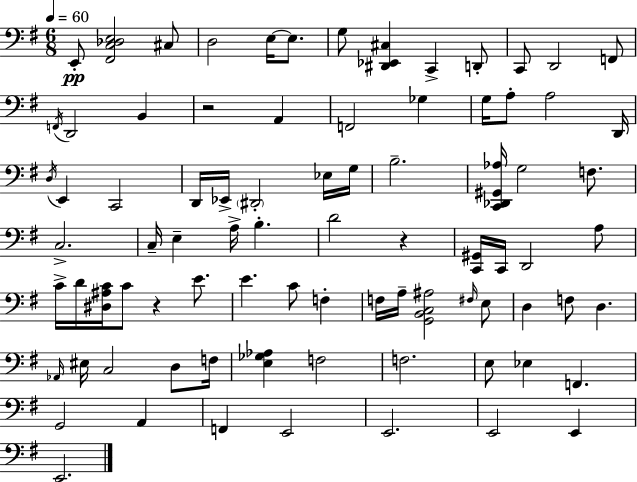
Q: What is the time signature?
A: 6/8